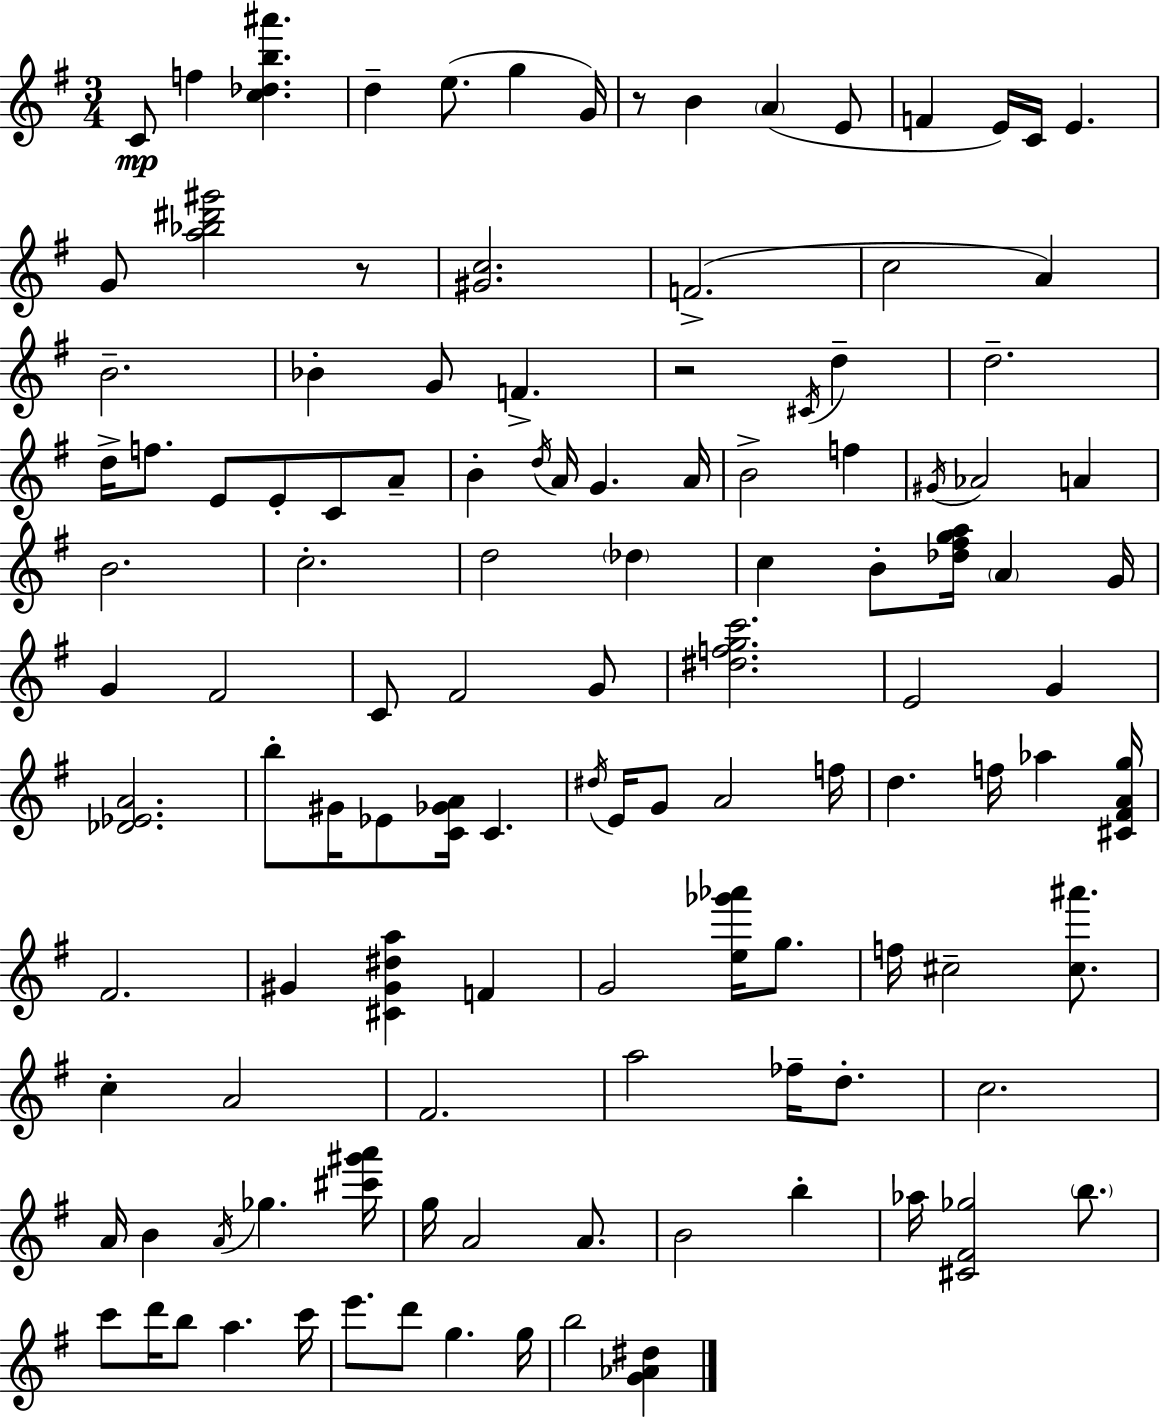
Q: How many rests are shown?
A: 3